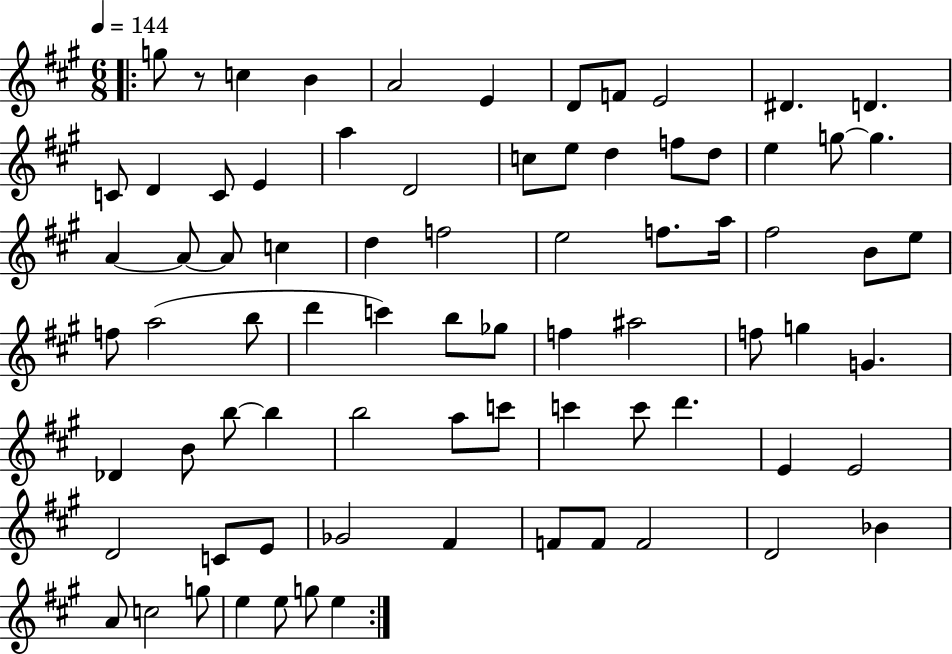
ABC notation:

X:1
T:
M:6/8
L:1/8
Q:1/4=144
K:A
|: =g z =c2 B2 | A4 E2 | D =F E4 | ^D3 =D3 |
=C D2 =C E2 | a2 D4 | =c e d2 =f d | e2 =g- =g3 |
A2- A- A =c2 | d2 =f4 | e4 =f3/2 a/2 | f4 B e |
=f (a4 b | d'2 =c'2) b _g | =f2 ^a4 | =f =g2 =G3 |
_D2 B b- b2 | b4 a =c' | =c'2 =c' d'3 | E2 E4 |
D4 =C E | _G4 F2 | =F =F =F4 | D4 _B2 |
A =c4 =g | e2 e =g e2 :|